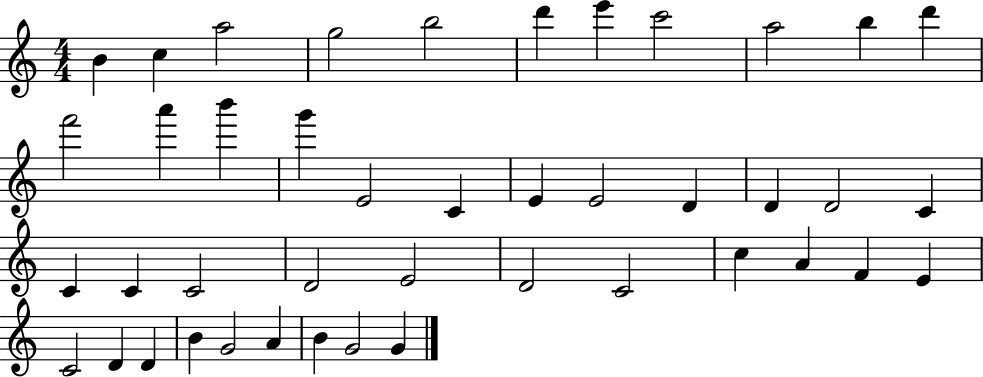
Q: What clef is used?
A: treble